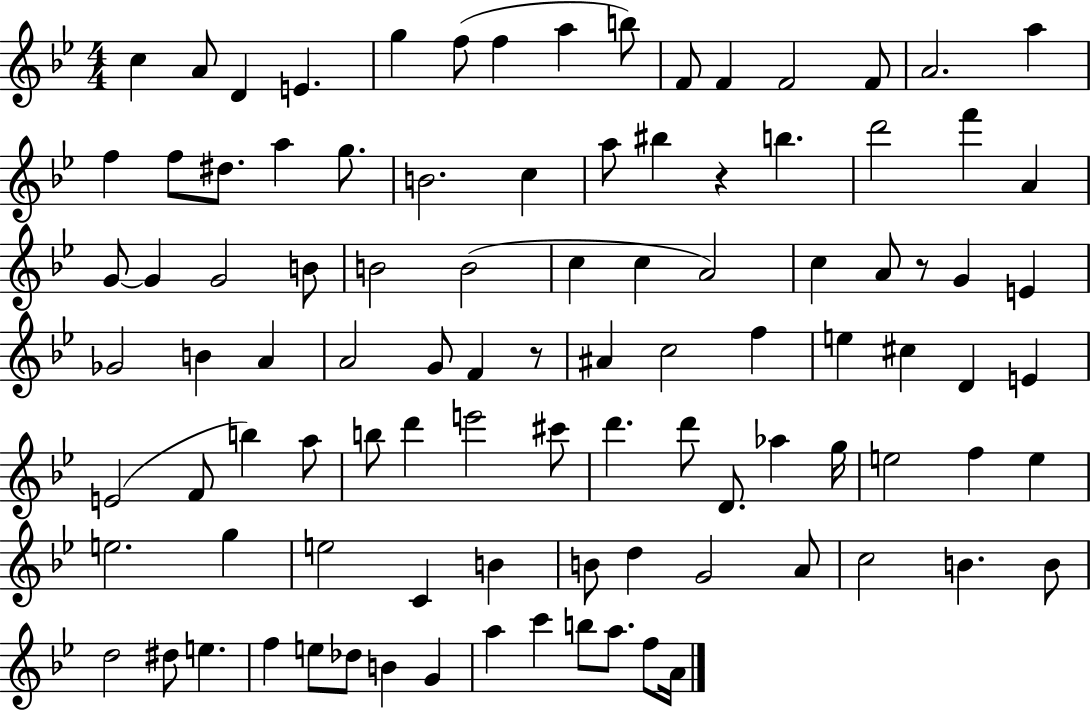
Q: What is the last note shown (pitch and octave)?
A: A4